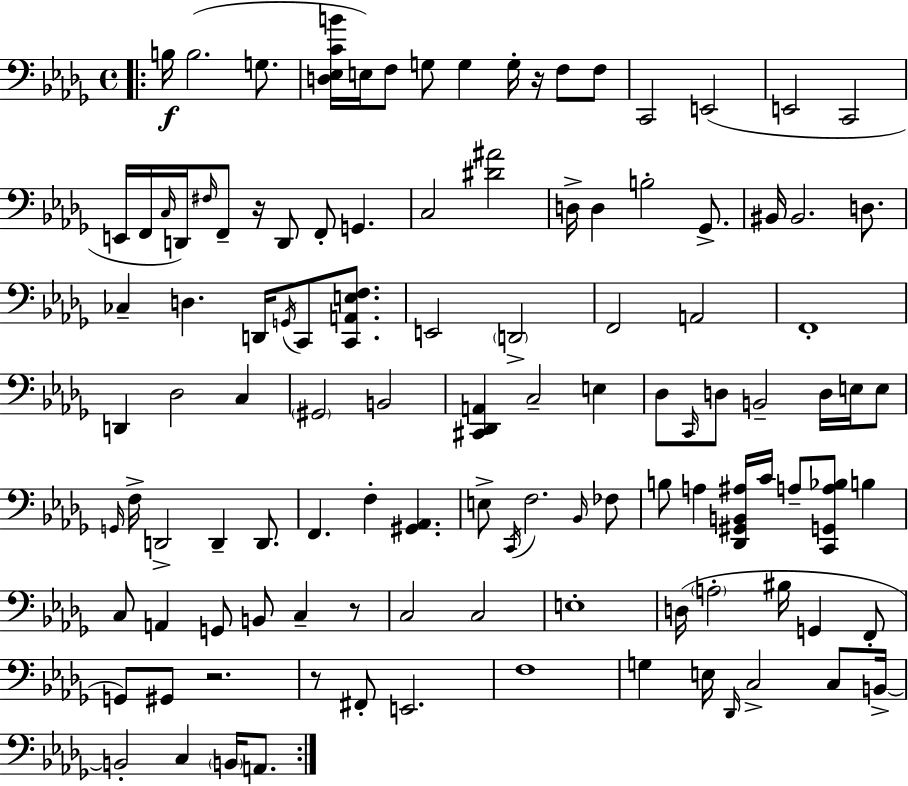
B3/s B3/h. G3/e. [D3,Eb3,C4,B4]/s E3/s F3/e G3/e G3/q G3/s R/s F3/e F3/e C2/h E2/h E2/h C2/h E2/s F2/s {C3/s} D2/s {F#3/s} F2/e R/s D2/e F2/e G2/q. C3/h [D#4,A#4]/h D3/s D3/q B3/h Gb2/e. B#2/s B#2/h. D3/e. Cb3/q D3/q. D2/s {G2/s} C2/e [C2,A2,E3,F3]/e. E2/h D2/h F2/h A2/h F2/w D2/q Db3/h C3/q G#2/h B2/h [C#2,Db2,A2]/q C3/h E3/q Db3/e {C2/s} D3/e B2/h D3/s E3/s E3/e {G2/s} F3/s D2/h D2/q D2/e. F2/q. F3/q [G#2,Ab2]/q. E3/e {C2/s} F3/h. {Bb2/s} Fb3/e B3/e A3/q [Db2,G#2,B2,A#3]/s C4/s A3/e [C2,G2,A3,Bb3]/e B3/q C3/e A2/q G2/e B2/e C3/q R/e C3/h C3/h E3/w D3/s A3/h B#3/s G2/q F2/e G2/e G#2/e R/h. R/e F#2/e E2/h. F3/w G3/q E3/s {Db2/s} C3/h C3/e B2/s B2/h C3/q B2/s A2/e.